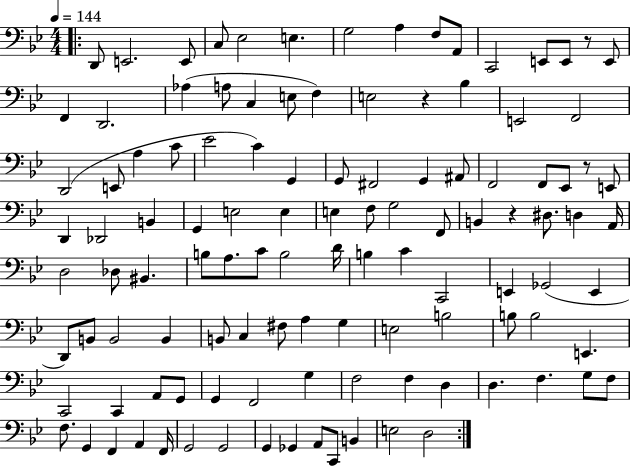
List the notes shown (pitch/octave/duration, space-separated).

D2/e E2/h. E2/e C3/e Eb3/h E3/q. G3/h A3/q F3/e A2/e C2/h E2/e E2/e R/e E2/e F2/q D2/h. Ab3/q A3/e C3/q E3/e F3/q E3/h R/q Bb3/q E2/h F2/h D2/h E2/e A3/q C4/e Eb4/h C4/q G2/q G2/e F#2/h G2/q A#2/e F2/h F2/e Eb2/e R/e E2/e D2/q Db2/h B2/q G2/q E3/h E3/q E3/q F3/e G3/h F2/e B2/q R/q D#3/e. D3/q A2/s D3/h Db3/e B#2/q. B3/e A3/e. C4/e B3/h D4/s B3/q C4/q C2/h E2/q Gb2/h E2/q D2/e B2/e B2/h B2/q B2/e C3/q F#3/e A3/q G3/q E3/h B3/h B3/e B3/h E2/q. C2/h C2/q A2/e G2/e G2/q F2/h G3/q F3/h F3/q D3/q D3/q. F3/q. G3/e F3/e F3/e. G2/q F2/q A2/q F2/s G2/h G2/h G2/q Gb2/q A2/e C2/e B2/q E3/h D3/h